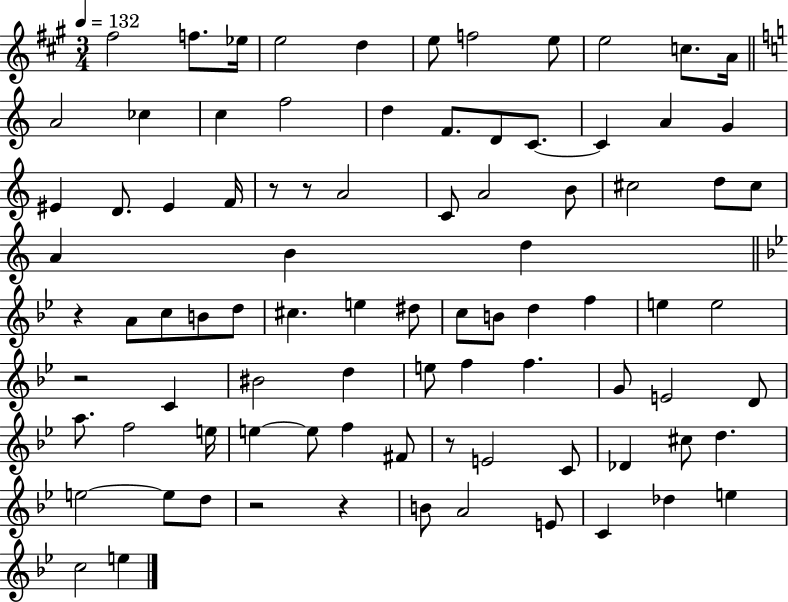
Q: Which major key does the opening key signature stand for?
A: A major